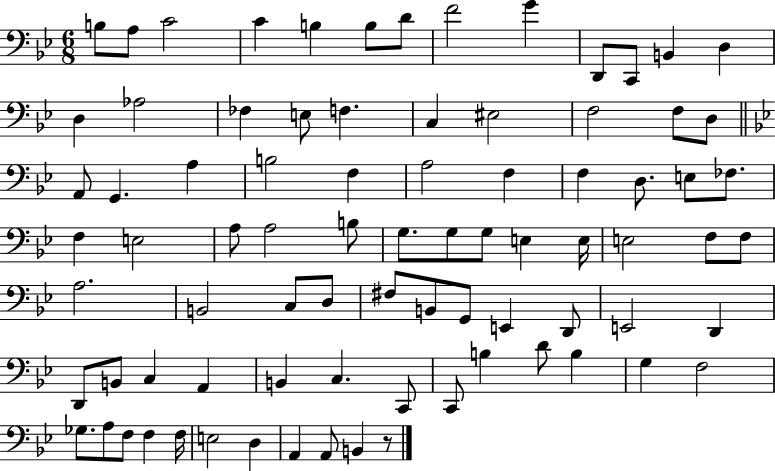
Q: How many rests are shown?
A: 1